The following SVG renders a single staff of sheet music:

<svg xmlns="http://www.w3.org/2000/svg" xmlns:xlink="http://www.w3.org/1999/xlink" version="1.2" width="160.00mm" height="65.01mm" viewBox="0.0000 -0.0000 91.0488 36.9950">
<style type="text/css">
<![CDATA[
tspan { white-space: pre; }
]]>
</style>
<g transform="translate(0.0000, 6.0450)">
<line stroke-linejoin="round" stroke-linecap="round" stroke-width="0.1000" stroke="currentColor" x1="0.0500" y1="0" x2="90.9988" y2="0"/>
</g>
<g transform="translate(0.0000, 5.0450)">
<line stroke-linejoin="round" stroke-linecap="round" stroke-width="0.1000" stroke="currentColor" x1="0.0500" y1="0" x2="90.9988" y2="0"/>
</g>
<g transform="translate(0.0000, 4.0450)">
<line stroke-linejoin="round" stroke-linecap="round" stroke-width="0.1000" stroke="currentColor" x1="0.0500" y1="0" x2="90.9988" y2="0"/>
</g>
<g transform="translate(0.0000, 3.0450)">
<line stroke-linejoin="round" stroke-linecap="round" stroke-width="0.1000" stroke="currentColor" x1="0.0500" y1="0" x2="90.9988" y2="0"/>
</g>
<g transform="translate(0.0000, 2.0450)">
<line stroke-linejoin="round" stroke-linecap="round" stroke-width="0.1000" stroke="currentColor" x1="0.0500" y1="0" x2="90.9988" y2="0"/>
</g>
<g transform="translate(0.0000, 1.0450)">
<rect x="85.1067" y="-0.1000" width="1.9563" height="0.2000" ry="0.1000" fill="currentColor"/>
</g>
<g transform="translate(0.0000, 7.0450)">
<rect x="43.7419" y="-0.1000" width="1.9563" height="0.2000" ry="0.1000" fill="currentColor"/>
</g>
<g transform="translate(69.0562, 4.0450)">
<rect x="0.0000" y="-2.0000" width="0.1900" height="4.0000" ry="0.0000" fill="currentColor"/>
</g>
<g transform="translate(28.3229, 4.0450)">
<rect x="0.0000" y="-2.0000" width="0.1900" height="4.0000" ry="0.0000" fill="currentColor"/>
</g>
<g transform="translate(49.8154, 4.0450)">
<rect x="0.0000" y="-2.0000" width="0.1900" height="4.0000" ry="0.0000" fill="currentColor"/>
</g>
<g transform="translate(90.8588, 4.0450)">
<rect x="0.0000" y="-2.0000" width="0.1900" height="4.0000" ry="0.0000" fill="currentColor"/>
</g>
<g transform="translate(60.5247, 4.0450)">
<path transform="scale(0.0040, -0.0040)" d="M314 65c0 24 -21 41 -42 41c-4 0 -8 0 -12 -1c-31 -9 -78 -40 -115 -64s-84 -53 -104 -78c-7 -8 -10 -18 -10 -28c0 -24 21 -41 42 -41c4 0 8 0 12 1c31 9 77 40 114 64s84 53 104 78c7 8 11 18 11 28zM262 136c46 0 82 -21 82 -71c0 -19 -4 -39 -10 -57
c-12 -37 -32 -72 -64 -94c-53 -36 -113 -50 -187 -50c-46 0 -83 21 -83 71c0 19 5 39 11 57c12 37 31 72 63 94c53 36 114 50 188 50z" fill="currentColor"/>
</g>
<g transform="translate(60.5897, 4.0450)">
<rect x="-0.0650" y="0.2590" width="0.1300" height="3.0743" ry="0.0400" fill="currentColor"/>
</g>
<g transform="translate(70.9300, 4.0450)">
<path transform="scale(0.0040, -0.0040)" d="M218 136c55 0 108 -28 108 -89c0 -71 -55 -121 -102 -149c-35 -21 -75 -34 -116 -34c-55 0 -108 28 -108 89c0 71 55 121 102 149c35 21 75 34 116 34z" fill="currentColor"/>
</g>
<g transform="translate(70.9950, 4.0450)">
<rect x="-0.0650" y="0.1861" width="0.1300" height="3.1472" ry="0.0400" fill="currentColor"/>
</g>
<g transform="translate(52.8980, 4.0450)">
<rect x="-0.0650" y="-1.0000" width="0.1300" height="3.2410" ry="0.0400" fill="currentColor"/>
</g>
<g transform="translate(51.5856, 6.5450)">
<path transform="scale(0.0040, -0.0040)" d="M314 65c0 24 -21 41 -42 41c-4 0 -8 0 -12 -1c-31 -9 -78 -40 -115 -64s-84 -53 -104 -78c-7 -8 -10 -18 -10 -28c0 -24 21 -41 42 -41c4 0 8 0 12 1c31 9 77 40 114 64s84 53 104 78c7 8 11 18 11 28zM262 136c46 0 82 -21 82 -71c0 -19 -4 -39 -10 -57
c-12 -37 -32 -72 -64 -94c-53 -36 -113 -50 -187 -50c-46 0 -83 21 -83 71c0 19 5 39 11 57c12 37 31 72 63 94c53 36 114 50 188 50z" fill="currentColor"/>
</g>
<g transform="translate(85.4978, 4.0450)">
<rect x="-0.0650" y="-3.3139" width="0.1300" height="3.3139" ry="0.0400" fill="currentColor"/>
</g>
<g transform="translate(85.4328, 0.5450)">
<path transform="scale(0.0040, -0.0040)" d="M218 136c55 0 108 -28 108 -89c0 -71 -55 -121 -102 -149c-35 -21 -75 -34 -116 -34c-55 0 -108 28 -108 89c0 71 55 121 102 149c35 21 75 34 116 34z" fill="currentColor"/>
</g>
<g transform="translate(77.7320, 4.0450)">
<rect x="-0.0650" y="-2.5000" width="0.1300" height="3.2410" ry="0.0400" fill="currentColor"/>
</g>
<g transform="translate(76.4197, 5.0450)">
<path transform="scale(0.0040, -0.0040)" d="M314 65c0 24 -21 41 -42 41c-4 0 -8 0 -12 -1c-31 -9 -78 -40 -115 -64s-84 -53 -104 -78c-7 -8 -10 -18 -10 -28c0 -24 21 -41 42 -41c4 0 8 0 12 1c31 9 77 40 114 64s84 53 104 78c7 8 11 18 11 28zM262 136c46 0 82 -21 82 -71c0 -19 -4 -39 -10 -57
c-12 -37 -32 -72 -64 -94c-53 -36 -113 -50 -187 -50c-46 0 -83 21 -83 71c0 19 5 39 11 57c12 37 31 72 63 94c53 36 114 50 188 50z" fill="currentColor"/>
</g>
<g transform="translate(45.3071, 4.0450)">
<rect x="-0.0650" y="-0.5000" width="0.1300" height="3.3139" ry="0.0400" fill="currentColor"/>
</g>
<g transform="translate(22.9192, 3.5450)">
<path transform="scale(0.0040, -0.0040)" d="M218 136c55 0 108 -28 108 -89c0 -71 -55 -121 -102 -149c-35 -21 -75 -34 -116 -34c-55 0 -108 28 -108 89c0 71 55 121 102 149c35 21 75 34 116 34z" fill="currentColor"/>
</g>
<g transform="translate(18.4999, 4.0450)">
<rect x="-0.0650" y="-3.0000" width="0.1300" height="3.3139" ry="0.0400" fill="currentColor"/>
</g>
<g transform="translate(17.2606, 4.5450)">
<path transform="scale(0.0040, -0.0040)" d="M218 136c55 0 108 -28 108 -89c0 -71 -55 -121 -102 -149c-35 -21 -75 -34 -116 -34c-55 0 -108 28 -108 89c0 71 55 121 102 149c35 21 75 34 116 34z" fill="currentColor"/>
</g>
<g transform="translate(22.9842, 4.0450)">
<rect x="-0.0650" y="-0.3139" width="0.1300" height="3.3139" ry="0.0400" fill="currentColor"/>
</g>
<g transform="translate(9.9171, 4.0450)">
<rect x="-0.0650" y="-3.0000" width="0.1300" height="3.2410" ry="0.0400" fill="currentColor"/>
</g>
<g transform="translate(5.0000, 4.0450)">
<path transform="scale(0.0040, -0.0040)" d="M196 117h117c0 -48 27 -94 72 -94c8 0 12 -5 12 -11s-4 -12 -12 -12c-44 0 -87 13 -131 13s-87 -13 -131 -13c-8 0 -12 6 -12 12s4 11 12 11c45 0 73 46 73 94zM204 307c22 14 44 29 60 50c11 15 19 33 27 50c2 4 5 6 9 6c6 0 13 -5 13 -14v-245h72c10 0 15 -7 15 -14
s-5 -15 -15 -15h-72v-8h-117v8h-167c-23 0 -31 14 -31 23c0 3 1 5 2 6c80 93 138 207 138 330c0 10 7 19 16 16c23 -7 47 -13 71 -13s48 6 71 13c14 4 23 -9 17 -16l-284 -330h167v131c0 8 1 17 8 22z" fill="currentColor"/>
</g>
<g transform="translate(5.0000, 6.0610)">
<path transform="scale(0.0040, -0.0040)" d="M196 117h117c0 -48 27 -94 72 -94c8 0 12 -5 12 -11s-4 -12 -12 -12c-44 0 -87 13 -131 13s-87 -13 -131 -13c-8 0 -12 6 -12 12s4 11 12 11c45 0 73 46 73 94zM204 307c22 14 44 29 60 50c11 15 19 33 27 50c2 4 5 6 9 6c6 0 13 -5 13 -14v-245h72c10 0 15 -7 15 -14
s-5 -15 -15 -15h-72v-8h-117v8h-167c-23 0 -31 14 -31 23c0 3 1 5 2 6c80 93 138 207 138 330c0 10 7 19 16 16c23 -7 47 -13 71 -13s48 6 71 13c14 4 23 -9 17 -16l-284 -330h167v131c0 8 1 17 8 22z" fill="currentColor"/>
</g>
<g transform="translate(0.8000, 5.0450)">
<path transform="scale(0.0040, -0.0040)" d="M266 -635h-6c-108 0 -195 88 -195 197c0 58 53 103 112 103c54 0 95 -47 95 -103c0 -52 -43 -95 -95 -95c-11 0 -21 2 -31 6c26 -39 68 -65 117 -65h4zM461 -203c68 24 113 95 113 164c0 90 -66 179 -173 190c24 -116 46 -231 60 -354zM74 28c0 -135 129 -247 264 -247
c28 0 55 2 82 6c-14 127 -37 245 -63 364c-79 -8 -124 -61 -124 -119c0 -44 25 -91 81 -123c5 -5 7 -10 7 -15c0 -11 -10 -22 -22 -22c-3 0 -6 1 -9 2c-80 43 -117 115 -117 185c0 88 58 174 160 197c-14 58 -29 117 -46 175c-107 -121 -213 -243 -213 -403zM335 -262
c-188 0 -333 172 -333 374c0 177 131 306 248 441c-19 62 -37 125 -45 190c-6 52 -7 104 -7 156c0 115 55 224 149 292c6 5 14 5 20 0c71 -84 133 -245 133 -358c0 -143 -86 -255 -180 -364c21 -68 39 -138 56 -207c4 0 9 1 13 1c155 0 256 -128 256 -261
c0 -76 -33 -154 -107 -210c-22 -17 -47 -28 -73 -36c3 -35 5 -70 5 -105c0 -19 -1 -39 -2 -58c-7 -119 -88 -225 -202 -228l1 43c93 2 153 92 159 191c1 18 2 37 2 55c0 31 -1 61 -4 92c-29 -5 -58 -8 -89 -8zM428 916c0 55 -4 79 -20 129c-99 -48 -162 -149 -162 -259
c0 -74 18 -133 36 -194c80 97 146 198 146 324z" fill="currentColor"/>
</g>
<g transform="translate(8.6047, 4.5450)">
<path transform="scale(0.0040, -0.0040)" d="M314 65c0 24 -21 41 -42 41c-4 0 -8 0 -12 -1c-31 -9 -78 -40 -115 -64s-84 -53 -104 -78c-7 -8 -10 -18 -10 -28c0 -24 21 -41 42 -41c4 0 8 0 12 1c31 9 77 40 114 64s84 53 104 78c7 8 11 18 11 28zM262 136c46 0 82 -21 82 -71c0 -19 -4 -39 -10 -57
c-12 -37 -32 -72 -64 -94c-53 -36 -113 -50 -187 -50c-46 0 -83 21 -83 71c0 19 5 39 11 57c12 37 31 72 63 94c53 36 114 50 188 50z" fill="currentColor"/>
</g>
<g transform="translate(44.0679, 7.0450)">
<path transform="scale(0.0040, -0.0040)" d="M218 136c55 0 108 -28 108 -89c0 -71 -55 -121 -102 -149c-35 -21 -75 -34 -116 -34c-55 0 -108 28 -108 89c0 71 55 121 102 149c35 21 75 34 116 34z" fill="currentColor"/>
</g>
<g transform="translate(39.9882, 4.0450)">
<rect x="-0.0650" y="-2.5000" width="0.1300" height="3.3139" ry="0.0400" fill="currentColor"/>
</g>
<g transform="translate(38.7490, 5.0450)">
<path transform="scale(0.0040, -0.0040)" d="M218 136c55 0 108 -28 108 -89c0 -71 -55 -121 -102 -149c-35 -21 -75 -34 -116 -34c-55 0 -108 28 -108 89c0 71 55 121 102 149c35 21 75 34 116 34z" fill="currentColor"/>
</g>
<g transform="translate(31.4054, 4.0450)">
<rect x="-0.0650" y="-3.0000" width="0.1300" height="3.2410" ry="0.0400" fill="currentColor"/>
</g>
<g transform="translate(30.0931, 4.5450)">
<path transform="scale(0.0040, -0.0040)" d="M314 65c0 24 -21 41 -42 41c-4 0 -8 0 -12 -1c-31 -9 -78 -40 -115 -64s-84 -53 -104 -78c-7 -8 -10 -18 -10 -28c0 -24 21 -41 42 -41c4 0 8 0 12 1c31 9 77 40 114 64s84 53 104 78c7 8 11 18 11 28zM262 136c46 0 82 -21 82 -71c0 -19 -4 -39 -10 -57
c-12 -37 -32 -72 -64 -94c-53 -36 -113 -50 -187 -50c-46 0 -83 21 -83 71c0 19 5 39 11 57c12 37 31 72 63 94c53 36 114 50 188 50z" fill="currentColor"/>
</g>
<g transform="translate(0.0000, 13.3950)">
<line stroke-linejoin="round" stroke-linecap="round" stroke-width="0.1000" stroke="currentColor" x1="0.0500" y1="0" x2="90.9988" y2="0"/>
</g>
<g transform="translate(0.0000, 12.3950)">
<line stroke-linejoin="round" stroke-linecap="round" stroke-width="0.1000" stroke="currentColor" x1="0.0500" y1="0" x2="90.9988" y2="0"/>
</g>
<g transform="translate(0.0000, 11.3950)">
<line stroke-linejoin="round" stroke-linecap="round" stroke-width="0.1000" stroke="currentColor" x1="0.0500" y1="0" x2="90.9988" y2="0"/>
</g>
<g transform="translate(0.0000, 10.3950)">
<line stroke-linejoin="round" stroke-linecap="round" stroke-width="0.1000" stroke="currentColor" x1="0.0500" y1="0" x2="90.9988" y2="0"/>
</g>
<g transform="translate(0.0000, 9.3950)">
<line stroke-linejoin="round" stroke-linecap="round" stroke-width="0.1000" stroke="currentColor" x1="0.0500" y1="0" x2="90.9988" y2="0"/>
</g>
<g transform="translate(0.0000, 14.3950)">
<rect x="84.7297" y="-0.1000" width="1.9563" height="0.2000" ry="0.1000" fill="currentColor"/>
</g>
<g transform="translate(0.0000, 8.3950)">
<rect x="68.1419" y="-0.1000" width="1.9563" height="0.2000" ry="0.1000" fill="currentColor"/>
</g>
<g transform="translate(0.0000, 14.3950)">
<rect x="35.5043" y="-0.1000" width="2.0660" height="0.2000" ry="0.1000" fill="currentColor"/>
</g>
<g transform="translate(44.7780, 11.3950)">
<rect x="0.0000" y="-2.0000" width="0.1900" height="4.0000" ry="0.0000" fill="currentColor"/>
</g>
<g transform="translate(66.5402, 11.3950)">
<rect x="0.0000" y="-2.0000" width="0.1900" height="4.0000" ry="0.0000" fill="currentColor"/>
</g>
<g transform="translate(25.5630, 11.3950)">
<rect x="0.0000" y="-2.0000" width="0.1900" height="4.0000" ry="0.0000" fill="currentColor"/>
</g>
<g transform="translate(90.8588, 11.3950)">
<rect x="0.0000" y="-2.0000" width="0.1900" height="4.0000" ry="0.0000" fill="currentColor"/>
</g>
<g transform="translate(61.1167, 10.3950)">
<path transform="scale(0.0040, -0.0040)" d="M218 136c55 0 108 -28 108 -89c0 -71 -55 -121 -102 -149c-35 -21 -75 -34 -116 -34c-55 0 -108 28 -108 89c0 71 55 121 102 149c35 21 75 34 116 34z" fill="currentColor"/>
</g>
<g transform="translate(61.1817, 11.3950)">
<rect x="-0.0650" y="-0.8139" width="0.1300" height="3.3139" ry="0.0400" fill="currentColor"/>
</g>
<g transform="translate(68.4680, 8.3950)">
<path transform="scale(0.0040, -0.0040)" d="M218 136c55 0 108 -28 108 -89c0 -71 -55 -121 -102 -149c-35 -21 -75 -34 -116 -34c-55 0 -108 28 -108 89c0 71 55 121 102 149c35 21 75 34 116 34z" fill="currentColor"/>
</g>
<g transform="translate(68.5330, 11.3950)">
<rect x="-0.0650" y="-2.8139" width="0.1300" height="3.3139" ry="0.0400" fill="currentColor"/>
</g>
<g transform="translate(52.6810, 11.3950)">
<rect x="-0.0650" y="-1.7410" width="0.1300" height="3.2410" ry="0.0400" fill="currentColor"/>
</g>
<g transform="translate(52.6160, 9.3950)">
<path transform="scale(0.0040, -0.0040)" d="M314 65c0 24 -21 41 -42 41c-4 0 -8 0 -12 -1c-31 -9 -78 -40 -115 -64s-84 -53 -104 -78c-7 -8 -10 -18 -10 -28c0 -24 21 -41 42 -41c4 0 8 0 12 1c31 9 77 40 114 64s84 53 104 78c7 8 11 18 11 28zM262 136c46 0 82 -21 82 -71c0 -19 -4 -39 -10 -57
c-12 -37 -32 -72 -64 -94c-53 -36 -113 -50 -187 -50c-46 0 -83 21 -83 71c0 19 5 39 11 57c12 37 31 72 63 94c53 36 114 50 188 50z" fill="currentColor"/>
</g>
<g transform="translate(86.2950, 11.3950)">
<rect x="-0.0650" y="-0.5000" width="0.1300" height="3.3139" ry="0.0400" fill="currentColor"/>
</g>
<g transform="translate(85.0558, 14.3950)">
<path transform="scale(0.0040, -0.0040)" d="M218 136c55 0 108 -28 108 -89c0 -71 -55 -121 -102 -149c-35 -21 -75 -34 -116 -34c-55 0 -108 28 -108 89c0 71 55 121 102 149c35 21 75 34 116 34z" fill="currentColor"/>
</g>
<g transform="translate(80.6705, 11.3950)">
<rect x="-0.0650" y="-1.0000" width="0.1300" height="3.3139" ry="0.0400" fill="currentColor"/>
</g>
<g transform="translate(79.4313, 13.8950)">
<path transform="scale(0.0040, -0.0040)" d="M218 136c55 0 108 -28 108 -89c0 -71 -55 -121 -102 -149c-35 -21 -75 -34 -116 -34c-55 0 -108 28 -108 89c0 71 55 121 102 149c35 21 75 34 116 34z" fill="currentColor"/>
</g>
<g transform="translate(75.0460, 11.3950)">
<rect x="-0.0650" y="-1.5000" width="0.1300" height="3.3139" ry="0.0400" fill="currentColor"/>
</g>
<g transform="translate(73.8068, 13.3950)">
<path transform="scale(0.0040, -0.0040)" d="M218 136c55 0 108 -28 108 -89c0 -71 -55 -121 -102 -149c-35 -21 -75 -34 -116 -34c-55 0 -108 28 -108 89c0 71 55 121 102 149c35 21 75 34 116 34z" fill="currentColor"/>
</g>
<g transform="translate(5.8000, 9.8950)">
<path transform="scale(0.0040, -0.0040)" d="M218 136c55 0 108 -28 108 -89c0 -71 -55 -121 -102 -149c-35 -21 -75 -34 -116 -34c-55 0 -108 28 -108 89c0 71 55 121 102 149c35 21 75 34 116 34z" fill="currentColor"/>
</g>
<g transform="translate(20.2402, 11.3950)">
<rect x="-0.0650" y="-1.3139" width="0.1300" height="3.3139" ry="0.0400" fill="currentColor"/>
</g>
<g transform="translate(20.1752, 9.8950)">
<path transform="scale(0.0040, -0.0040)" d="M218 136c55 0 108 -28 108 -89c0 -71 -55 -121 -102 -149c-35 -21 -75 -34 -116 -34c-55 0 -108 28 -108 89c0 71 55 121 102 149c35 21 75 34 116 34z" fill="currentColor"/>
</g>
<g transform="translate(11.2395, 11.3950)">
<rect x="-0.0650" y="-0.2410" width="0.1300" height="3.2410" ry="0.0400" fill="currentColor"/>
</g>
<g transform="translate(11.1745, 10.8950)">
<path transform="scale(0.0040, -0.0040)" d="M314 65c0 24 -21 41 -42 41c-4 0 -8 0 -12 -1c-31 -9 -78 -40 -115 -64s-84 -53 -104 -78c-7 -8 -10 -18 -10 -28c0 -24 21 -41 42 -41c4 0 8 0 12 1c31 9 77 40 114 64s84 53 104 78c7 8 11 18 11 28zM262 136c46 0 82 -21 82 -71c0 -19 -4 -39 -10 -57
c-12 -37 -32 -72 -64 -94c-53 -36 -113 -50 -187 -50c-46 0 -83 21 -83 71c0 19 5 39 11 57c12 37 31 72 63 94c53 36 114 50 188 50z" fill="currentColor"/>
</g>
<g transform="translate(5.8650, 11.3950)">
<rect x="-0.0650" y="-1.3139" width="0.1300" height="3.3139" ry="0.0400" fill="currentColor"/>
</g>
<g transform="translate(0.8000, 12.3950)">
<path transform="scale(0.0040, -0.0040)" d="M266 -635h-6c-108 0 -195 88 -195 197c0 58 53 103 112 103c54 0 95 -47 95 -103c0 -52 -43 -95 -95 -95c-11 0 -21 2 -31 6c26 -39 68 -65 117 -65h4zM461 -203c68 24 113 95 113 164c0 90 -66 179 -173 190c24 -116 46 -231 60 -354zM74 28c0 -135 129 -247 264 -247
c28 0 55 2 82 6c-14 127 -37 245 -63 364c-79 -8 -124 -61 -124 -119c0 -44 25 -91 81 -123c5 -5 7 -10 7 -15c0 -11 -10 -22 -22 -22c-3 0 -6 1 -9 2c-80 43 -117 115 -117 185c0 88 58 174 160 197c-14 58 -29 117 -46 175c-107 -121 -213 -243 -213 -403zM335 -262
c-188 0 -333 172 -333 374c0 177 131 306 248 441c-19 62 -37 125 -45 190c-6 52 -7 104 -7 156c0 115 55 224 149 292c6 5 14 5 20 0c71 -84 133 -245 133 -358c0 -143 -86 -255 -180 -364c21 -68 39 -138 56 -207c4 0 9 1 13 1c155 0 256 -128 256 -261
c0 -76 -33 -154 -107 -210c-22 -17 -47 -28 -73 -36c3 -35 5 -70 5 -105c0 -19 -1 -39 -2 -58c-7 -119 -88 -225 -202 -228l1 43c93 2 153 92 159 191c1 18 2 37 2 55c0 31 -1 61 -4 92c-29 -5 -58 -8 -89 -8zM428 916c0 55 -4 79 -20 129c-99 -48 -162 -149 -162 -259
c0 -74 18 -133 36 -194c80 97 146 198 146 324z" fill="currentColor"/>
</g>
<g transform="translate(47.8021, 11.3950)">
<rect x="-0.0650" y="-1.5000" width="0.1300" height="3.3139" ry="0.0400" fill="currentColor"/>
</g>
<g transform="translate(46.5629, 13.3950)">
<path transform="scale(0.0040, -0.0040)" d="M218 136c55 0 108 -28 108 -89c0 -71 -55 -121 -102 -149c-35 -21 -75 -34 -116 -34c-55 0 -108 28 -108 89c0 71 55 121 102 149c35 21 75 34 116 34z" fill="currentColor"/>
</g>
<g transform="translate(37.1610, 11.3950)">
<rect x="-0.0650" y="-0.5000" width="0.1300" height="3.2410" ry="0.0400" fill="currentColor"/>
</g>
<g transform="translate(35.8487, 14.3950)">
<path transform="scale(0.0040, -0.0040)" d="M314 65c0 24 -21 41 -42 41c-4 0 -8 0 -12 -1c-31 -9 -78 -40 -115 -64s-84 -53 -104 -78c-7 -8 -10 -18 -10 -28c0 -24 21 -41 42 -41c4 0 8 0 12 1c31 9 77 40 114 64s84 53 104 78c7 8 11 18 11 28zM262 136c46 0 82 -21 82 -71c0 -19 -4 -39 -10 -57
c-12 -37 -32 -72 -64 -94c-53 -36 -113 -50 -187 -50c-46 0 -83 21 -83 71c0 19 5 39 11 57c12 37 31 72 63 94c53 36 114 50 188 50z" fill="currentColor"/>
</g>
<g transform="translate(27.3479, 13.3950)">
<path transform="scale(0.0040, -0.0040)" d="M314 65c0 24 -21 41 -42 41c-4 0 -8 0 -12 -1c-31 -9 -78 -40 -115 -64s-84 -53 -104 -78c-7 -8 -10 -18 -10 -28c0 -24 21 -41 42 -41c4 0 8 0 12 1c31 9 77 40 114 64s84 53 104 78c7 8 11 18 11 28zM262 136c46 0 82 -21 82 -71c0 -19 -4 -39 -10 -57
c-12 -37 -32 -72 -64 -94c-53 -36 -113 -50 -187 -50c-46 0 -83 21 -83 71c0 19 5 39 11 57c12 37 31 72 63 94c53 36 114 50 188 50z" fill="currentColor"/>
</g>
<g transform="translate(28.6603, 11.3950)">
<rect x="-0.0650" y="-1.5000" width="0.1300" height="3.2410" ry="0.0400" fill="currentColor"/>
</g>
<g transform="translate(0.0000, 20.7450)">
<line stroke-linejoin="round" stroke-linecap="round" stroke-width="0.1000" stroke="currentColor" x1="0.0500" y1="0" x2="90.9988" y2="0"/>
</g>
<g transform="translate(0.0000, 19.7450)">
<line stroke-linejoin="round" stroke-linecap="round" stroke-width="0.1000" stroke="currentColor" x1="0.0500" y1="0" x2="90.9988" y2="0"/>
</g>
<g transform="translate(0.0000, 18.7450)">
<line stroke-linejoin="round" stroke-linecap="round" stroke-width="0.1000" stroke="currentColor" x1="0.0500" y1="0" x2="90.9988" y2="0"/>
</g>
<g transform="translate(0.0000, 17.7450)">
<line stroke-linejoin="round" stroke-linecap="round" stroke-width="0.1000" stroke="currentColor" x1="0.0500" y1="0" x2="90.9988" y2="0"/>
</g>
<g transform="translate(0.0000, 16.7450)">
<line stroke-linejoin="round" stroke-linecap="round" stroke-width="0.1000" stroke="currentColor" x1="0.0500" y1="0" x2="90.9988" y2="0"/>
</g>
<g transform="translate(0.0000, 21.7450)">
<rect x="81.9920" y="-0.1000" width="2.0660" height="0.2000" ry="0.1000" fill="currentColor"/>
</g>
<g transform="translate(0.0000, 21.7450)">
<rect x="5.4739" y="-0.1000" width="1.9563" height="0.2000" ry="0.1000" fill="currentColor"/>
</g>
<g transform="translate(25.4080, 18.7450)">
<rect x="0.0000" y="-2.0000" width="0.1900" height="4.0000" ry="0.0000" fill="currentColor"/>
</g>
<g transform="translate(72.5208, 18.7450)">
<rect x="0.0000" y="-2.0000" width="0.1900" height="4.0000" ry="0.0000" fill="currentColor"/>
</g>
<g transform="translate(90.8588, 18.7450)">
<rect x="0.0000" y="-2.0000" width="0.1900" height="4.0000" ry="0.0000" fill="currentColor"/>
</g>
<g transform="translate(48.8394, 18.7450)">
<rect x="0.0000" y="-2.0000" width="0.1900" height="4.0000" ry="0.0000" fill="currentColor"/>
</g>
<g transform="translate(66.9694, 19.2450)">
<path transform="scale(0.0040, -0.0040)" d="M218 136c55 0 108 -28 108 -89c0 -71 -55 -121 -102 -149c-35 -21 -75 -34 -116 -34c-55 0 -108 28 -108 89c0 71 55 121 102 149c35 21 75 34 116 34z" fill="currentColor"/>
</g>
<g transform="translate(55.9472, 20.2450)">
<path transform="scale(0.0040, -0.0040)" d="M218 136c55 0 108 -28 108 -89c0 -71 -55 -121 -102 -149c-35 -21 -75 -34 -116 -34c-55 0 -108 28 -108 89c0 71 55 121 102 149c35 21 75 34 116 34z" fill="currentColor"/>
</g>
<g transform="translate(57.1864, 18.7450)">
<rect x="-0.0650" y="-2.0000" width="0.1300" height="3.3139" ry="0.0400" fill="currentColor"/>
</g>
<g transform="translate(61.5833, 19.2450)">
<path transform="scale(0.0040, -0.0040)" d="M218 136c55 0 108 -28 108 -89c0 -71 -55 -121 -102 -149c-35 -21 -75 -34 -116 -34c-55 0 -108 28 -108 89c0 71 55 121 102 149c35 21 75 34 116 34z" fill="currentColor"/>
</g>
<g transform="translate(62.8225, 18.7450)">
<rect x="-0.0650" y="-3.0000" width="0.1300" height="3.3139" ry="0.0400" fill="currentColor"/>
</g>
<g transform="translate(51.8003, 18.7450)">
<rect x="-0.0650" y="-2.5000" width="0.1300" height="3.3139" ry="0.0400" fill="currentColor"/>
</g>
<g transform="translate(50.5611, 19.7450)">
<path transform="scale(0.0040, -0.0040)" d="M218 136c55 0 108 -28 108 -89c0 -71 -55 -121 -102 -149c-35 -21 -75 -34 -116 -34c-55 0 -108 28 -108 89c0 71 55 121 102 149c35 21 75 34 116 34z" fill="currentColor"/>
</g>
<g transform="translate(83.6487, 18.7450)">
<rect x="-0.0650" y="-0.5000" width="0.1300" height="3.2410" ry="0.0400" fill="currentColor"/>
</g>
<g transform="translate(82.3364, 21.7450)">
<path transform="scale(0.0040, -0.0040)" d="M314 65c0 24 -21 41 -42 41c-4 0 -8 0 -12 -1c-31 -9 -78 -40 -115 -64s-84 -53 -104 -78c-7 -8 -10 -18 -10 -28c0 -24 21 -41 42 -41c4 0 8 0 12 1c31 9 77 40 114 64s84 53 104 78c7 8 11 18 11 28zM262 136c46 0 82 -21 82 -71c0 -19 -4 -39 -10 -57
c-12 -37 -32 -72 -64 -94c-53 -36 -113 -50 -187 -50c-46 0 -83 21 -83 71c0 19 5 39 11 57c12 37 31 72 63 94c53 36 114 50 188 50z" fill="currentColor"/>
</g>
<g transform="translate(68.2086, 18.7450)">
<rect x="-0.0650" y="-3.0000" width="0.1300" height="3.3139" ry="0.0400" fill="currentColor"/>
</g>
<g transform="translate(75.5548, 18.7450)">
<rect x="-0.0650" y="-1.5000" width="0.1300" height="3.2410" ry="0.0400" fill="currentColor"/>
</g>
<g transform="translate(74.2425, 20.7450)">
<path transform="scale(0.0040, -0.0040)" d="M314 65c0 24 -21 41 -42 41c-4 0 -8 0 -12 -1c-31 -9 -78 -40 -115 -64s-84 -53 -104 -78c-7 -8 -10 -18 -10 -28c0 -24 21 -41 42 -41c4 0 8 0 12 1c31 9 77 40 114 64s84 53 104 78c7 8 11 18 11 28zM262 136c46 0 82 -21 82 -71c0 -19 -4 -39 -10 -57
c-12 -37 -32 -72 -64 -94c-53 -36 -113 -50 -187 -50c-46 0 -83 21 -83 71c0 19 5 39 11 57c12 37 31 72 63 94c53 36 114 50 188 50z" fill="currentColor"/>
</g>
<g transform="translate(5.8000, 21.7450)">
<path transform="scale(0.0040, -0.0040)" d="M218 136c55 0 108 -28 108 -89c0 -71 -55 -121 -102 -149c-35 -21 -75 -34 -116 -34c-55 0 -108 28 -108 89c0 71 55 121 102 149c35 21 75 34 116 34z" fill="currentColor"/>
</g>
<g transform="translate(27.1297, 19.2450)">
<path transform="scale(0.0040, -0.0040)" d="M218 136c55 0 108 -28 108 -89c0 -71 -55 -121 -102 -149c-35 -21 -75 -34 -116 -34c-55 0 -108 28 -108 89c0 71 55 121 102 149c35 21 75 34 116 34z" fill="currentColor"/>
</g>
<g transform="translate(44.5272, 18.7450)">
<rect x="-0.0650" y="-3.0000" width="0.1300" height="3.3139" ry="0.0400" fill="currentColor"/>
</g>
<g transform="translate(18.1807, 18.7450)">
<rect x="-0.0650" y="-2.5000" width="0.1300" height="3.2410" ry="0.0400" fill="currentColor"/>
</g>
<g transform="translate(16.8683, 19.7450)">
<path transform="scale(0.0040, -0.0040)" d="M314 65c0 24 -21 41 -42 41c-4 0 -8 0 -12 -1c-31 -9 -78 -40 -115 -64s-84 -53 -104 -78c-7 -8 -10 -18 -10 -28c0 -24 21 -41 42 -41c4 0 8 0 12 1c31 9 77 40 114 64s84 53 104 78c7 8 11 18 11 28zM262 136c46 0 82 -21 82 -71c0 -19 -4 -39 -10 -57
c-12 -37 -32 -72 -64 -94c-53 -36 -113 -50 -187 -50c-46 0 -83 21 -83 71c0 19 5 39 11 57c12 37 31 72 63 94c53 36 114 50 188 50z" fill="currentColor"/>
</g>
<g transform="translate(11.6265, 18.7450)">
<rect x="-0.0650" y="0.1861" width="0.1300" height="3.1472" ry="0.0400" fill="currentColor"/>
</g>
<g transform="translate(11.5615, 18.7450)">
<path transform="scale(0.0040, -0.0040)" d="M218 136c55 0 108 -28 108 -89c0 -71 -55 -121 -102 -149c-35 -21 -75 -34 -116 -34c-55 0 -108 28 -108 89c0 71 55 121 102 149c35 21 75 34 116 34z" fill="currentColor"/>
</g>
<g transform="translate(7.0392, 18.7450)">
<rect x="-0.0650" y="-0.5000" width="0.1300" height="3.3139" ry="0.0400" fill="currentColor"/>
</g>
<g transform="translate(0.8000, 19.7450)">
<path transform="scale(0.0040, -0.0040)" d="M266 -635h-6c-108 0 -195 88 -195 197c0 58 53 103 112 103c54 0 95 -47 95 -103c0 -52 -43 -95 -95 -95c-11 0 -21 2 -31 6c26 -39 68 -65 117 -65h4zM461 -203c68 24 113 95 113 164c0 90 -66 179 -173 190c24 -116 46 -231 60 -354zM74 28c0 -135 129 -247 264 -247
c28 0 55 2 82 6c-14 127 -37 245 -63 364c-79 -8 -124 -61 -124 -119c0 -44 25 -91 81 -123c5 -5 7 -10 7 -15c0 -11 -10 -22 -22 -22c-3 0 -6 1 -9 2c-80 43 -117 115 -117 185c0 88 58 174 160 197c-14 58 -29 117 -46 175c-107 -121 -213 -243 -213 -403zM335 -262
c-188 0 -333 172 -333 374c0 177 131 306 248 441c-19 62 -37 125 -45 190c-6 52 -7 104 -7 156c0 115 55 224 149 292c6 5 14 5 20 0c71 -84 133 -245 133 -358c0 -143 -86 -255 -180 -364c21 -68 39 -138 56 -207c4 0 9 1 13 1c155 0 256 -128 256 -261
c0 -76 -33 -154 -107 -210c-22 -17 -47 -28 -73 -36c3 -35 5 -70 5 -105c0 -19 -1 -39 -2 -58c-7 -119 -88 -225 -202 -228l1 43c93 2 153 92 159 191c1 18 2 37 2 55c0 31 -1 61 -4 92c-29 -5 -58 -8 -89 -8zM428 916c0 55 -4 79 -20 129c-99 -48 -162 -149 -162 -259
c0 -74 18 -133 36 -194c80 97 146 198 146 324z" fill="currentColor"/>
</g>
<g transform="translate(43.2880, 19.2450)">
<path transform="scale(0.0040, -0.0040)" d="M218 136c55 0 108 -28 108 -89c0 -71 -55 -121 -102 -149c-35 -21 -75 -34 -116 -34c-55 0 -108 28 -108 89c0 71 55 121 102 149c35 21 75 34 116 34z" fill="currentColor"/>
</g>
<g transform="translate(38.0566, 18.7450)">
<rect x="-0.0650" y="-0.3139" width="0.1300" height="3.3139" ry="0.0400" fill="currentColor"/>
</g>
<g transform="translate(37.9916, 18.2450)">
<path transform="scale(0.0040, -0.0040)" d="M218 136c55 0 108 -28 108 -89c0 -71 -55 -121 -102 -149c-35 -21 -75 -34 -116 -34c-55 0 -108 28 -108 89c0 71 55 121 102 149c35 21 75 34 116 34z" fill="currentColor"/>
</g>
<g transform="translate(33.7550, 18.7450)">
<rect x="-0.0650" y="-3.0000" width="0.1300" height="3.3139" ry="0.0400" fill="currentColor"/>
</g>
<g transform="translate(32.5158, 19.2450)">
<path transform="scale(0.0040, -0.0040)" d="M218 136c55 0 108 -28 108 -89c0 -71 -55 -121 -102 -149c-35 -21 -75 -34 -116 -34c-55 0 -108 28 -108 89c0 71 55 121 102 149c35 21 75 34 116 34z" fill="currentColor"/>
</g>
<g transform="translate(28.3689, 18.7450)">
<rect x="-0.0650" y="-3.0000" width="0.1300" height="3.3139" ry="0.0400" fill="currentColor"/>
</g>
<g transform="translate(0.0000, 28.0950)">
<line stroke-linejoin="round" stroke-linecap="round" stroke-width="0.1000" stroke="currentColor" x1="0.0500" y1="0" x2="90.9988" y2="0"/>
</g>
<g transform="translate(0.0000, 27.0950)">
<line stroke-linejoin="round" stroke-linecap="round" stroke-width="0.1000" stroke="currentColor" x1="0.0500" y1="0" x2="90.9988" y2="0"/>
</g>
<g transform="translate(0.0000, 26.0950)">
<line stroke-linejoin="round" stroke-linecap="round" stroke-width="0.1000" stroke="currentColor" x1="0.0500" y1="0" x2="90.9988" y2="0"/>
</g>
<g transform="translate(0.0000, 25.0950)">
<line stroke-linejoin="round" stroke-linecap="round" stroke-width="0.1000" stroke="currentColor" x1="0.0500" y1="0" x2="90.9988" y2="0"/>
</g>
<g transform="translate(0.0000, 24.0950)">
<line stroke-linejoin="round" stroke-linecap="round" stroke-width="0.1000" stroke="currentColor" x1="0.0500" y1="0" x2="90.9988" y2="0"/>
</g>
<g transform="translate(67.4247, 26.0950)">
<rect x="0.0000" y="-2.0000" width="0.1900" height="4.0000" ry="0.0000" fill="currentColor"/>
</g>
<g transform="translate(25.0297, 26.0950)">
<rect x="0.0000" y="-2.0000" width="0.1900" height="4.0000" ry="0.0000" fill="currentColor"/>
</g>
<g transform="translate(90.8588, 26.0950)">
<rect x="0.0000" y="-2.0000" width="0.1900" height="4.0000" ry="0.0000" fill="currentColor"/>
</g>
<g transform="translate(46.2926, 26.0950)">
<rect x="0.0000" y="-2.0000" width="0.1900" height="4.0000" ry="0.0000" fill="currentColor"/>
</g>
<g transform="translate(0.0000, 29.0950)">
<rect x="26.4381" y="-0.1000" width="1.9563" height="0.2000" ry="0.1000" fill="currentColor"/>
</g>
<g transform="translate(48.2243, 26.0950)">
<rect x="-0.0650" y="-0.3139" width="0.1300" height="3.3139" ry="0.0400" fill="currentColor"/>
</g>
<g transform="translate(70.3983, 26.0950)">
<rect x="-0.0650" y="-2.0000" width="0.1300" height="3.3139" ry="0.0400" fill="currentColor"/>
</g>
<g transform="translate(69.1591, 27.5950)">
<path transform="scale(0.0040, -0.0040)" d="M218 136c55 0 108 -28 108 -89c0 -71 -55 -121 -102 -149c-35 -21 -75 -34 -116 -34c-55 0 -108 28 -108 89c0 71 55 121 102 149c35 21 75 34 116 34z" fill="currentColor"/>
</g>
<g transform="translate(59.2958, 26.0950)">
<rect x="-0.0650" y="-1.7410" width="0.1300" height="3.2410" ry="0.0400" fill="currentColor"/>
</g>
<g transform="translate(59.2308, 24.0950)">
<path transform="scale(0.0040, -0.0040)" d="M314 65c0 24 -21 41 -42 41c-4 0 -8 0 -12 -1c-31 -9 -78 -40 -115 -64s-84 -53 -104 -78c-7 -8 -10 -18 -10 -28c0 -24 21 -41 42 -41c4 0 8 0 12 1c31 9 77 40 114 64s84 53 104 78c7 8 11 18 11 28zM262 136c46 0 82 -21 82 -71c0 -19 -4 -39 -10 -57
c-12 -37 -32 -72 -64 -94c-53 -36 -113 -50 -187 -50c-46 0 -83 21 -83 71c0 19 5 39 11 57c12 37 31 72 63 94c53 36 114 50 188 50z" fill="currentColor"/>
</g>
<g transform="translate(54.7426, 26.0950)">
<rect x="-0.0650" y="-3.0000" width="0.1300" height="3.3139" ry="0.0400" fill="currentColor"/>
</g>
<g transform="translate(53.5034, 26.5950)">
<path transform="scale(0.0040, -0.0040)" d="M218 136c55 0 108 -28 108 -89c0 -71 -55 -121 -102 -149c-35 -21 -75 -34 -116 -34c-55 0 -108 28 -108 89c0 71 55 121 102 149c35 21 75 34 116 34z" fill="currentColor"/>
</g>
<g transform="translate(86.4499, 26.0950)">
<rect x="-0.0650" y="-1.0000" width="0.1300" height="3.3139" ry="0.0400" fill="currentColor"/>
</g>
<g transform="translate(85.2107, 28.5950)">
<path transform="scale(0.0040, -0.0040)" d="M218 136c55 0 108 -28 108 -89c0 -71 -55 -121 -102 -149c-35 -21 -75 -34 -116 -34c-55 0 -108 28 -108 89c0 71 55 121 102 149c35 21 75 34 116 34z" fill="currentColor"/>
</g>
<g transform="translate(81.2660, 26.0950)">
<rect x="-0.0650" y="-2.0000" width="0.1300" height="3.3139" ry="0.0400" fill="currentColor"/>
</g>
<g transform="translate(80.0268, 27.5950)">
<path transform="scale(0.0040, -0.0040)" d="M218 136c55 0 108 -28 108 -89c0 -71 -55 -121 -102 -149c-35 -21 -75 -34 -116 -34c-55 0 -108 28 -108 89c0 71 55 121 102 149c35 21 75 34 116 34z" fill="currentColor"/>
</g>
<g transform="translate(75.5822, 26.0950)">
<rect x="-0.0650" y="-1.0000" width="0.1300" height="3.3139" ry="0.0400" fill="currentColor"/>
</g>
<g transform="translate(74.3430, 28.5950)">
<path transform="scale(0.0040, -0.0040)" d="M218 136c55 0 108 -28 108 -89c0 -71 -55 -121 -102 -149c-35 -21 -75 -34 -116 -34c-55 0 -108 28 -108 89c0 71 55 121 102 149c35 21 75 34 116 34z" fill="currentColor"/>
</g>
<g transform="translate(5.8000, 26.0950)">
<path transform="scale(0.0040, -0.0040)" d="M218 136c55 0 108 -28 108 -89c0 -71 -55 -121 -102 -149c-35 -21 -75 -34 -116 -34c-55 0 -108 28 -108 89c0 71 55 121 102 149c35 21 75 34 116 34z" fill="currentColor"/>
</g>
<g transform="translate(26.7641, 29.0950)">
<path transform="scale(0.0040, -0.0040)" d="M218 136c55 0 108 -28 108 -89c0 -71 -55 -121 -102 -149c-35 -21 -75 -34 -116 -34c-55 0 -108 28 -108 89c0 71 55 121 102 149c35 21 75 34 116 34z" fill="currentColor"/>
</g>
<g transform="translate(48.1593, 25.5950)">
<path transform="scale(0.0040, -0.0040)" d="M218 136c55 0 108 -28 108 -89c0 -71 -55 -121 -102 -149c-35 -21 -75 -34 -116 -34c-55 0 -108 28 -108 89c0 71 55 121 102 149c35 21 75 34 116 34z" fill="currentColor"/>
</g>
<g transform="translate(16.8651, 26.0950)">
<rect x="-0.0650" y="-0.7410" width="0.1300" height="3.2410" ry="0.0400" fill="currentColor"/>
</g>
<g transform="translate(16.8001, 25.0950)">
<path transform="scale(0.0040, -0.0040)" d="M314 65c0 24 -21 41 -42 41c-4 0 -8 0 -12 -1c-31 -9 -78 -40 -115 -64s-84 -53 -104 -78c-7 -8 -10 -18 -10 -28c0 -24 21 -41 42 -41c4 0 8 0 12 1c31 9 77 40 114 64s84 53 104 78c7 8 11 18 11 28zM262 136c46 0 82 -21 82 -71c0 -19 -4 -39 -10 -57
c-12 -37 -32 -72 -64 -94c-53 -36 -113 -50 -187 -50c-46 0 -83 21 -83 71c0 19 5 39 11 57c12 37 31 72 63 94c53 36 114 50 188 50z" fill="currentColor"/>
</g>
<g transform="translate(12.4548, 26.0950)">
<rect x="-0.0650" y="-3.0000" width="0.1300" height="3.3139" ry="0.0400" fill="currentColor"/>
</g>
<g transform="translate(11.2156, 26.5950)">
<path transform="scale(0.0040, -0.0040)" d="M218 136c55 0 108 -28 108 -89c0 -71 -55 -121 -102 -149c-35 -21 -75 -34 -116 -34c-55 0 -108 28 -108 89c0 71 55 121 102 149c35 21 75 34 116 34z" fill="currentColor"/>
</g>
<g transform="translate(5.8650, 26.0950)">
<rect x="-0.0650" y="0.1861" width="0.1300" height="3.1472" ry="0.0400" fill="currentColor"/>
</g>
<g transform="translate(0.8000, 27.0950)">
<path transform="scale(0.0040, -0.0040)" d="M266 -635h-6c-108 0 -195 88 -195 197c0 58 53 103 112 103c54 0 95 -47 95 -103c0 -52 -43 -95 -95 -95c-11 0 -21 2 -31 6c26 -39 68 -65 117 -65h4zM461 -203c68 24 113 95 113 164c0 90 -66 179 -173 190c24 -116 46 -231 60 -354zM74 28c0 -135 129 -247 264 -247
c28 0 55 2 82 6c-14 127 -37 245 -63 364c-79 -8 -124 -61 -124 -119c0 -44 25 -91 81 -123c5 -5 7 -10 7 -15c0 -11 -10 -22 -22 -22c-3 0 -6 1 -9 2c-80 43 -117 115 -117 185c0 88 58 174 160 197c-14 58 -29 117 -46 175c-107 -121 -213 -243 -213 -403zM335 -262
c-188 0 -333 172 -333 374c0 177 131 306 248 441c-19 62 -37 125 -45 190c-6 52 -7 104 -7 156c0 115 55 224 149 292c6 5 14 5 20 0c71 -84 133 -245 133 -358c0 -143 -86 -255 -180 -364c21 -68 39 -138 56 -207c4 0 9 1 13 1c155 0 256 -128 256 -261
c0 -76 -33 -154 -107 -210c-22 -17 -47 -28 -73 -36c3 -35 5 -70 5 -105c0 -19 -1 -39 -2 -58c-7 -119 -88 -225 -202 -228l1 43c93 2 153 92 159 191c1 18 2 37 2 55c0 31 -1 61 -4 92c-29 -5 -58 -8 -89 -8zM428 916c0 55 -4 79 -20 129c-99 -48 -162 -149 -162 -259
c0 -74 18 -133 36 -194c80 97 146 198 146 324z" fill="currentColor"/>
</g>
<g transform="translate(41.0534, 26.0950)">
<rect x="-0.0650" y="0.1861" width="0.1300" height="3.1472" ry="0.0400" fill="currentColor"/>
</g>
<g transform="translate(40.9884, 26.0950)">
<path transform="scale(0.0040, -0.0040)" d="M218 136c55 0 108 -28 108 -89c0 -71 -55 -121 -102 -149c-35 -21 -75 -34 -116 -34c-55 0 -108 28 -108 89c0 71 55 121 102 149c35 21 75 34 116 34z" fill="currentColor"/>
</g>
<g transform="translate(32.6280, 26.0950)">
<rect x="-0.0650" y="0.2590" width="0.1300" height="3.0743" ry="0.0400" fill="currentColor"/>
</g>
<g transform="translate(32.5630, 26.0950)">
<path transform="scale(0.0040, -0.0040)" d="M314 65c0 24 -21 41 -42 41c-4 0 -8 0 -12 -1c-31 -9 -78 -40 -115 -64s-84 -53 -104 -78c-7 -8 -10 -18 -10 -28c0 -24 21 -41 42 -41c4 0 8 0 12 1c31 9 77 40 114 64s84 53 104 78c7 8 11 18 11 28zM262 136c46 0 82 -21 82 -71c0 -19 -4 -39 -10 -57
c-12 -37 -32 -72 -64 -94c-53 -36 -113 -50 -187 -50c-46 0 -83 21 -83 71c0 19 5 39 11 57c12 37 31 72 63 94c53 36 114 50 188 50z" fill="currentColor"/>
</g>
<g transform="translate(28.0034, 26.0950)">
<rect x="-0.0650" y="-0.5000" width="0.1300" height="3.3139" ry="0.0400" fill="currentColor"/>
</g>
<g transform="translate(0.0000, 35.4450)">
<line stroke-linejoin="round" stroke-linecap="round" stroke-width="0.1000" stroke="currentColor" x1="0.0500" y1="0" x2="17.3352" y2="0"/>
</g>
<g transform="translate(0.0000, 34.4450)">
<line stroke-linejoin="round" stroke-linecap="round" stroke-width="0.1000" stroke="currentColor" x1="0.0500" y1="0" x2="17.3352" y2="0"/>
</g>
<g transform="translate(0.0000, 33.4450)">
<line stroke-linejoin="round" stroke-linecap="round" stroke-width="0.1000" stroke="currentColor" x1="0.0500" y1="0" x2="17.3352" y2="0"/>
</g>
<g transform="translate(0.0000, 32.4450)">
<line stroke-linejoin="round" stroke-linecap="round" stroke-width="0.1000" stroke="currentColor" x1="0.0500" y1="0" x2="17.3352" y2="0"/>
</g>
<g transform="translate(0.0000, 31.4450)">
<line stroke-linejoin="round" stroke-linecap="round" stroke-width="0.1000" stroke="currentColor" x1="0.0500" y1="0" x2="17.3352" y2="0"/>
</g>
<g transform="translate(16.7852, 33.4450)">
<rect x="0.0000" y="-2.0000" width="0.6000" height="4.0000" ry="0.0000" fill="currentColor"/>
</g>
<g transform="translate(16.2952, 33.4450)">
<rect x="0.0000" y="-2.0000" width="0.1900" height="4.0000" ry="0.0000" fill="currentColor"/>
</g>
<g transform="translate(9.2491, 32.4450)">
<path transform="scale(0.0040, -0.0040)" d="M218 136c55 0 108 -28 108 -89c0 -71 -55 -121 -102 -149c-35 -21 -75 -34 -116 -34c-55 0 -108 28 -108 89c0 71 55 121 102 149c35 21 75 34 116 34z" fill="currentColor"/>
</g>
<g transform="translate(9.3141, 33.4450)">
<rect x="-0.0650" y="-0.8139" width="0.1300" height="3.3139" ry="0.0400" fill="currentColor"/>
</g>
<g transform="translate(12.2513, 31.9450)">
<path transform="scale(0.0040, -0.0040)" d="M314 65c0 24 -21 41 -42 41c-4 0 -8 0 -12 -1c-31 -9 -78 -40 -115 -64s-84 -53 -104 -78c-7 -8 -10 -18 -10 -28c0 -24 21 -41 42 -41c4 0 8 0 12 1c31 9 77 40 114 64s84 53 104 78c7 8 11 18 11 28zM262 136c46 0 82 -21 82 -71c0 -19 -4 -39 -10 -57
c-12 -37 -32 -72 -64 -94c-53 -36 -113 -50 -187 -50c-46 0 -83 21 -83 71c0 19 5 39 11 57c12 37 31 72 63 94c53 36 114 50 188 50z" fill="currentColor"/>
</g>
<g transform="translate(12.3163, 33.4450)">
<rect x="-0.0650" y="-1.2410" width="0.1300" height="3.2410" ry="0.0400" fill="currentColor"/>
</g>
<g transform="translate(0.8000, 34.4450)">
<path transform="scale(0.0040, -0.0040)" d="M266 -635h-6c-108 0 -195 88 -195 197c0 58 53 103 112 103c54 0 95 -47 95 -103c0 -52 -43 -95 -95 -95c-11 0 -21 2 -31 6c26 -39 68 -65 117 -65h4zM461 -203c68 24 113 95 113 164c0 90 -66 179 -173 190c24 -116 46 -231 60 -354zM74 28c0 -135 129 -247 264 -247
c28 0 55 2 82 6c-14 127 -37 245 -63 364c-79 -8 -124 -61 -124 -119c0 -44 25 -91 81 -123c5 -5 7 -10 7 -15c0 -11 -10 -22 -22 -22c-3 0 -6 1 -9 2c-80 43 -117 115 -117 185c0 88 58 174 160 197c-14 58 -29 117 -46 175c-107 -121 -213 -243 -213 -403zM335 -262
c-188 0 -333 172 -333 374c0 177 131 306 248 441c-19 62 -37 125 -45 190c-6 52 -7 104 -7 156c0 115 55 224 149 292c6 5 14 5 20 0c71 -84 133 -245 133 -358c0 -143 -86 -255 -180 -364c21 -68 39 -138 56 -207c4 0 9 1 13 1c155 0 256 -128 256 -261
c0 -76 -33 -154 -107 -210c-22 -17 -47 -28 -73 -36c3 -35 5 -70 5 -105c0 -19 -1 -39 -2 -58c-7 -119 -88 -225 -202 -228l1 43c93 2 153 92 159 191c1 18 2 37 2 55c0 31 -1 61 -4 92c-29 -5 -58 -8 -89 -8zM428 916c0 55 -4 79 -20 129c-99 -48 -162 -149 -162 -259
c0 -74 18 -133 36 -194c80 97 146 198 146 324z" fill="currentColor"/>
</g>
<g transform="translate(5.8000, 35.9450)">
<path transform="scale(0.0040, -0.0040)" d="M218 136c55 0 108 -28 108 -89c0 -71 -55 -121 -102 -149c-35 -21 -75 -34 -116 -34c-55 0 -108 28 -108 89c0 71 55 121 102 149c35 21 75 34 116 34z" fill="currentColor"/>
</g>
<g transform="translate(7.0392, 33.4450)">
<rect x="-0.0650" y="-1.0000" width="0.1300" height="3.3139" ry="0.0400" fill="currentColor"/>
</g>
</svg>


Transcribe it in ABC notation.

X:1
T:
M:4/4
L:1/8
K:C
A4 A2 c2 | A4 G2 C2 | D4 B4 | B2 G4 b2 |
e2 c4 e2 | E4 C4 | E2 f4 d2 | a2 E2 D2 C2 |
C2 B2 G4 | A2 A2 c2 A2 | G2 F2 A2 A2 | E4 C4 |
B2 A2 d4 | C2 B4 B2 | c2 A2 f4 | F2 D2 F2 D2 |
D2 d2 e4 |]